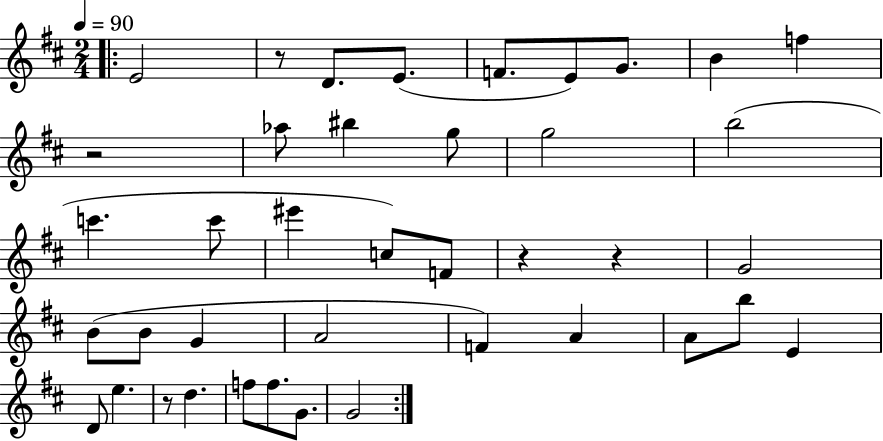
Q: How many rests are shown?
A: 5